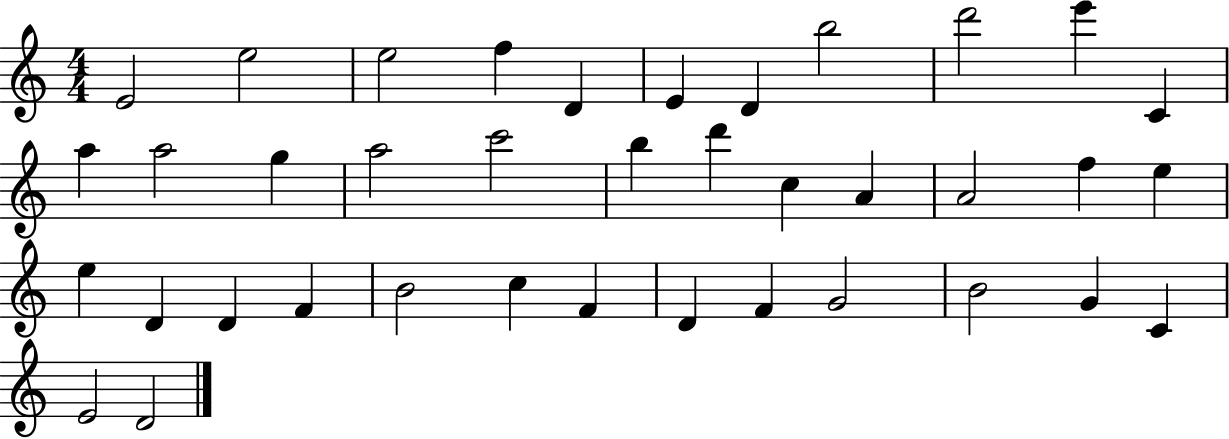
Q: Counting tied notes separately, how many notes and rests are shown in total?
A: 38